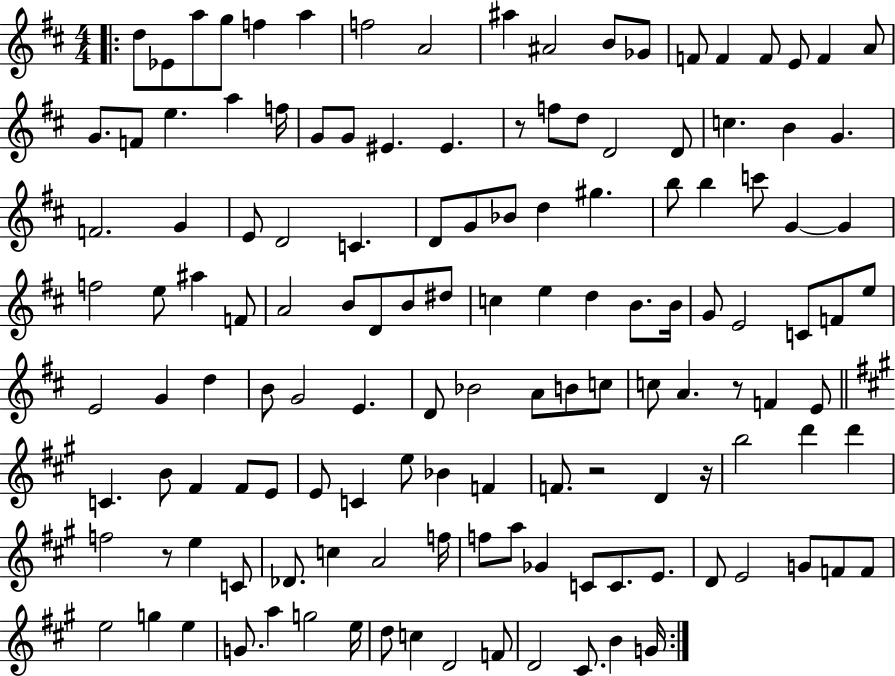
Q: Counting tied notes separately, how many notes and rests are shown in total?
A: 136